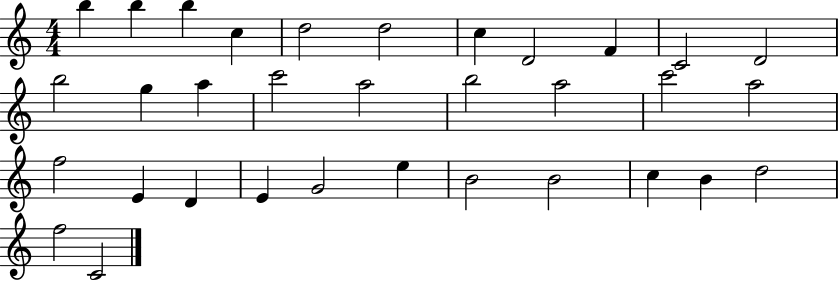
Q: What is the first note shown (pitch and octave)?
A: B5